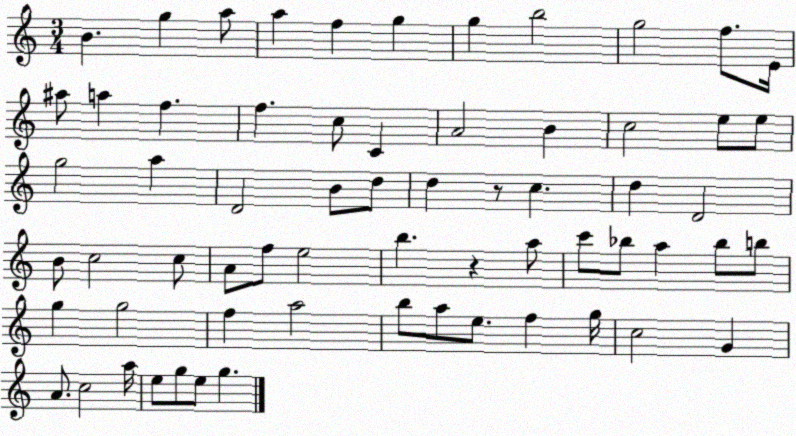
X:1
T:
M:3/4
L:1/8
K:C
B3 g2 a | a2 f2 g2 | g2 b4 | g4 f3/2 E/2 |
^a =a2 f3 | f3 c C2 | A4 B2 | c4 e e |
g4 a2 | D4 B d | d2 z c3 | d2 D4 |
B c4 c | A f e4 | b3 z2 a | c' _b a2 _b =b |
g2 g4 | f2 a4 | b a e3/2 f2 g/2 | c4 G2 |
A3/2 c4 a/2 | e g e g3 |]